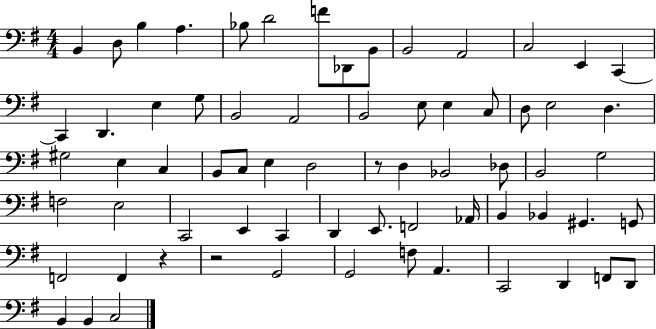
{
  \clef bass
  \numericTimeSignature
  \time 4/4
  \key g \major
  b,4 d8 b4 a4. | bes8 d'2 f'8 des,8 b,8 | b,2 a,2 | c2 e,4 c,4~ | \break c,4 d,4. e4 g8 | b,2 a,2 | b,2 e8 e4 c8 | d8 e2 d4. | \break gis2 e4 c4 | b,8 c8 e4 d2 | r8 d4 bes,2 des8 | b,2 g2 | \break f2 e2 | c,2 e,4 c,4 | d,4 e,8. f,2 aes,16 | b,4 bes,4 gis,4. g,8 | \break f,2 f,4 r4 | r2 g,2 | g,2 f8 a,4. | c,2 d,4 f,8 d,8 | \break b,4 b,4 c2 | \bar "|."
}